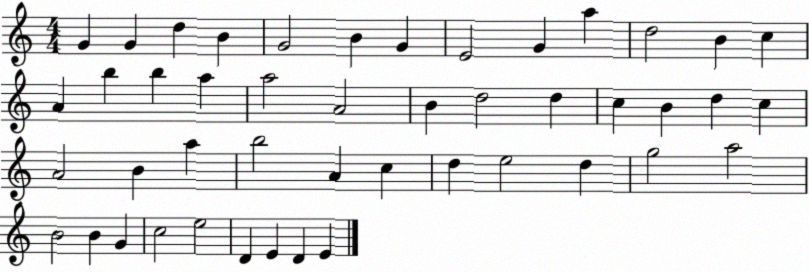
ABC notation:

X:1
T:
M:4/4
L:1/8
K:C
G2 G2 d2 B2 | G4 B2 G2 | E4 G2 a2 | d4 B2 c2 |
A2 b2 b2 a2 | a4 A4 | B2 d4 d2 | c2 B2 d2 c2 |
A4 B2 a2 | b4 A2 c2 | d2 e4 d2 | g4 a4 |
B4 B2 G2 | c4 e4 | D2 E2 D2 E2 |]